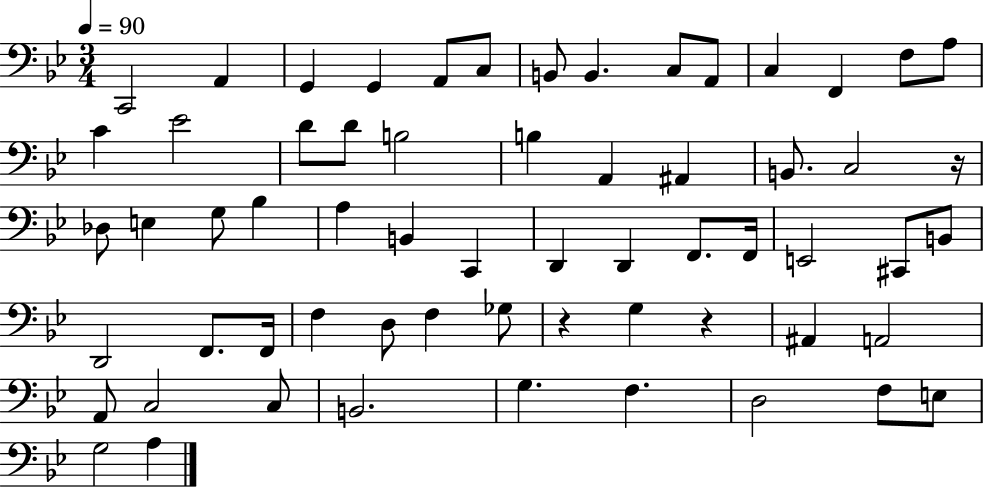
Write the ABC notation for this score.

X:1
T:
M:3/4
L:1/8
Q:1/4=90
K:Bb clef=bass
C,,4 A,,2 | G,,2 G,,2 A,, C, | =B,, =B,,3 C, A,, | C,2 F,,2 F, A, |
C2 E4 | D D =B,4 | =B,2 A,,2 ^A,,2 | =B,,3/2 C,4 z/2 |
_D, =E,2 G, B,2 | A,2 =B,,2 C,,2 | D,,2 D,,2 F,,3/2 F,,/2 | =E,,4 ^C,, =B,, |
D,,4 F,,3/2 F,,/2 | F,2 D, F,2 _G, | z2 G,2 z2 | ^A,,2 =A,,4 |
A,, C,4 C, | =B,,6 | G,3 F,3 | D,4 F, =E, |
G,4 A,2 |]